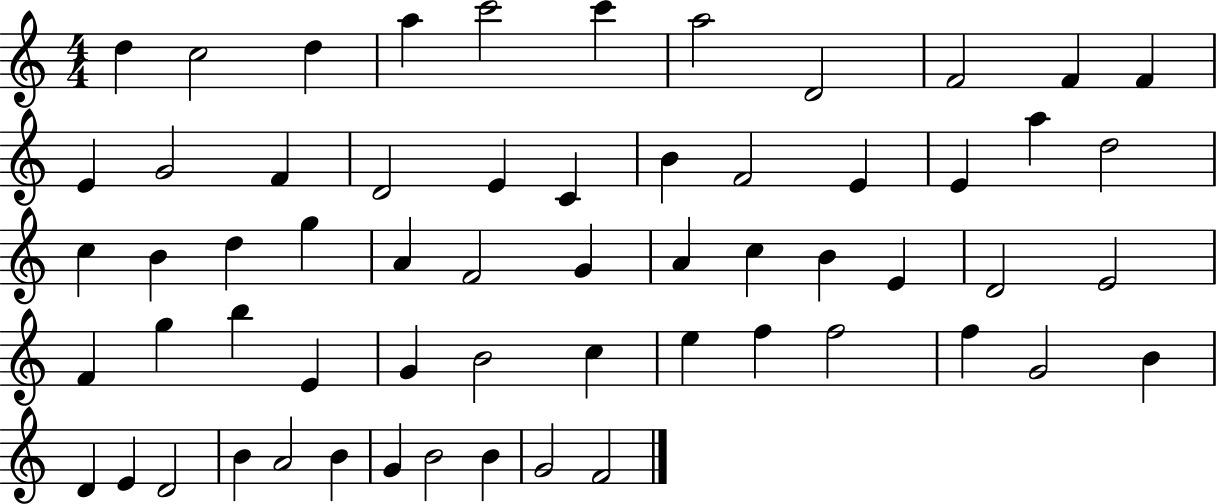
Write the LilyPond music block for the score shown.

{
  \clef treble
  \numericTimeSignature
  \time 4/4
  \key c \major
  d''4 c''2 d''4 | a''4 c'''2 c'''4 | a''2 d'2 | f'2 f'4 f'4 | \break e'4 g'2 f'4 | d'2 e'4 c'4 | b'4 f'2 e'4 | e'4 a''4 d''2 | \break c''4 b'4 d''4 g''4 | a'4 f'2 g'4 | a'4 c''4 b'4 e'4 | d'2 e'2 | \break f'4 g''4 b''4 e'4 | g'4 b'2 c''4 | e''4 f''4 f''2 | f''4 g'2 b'4 | \break d'4 e'4 d'2 | b'4 a'2 b'4 | g'4 b'2 b'4 | g'2 f'2 | \break \bar "|."
}